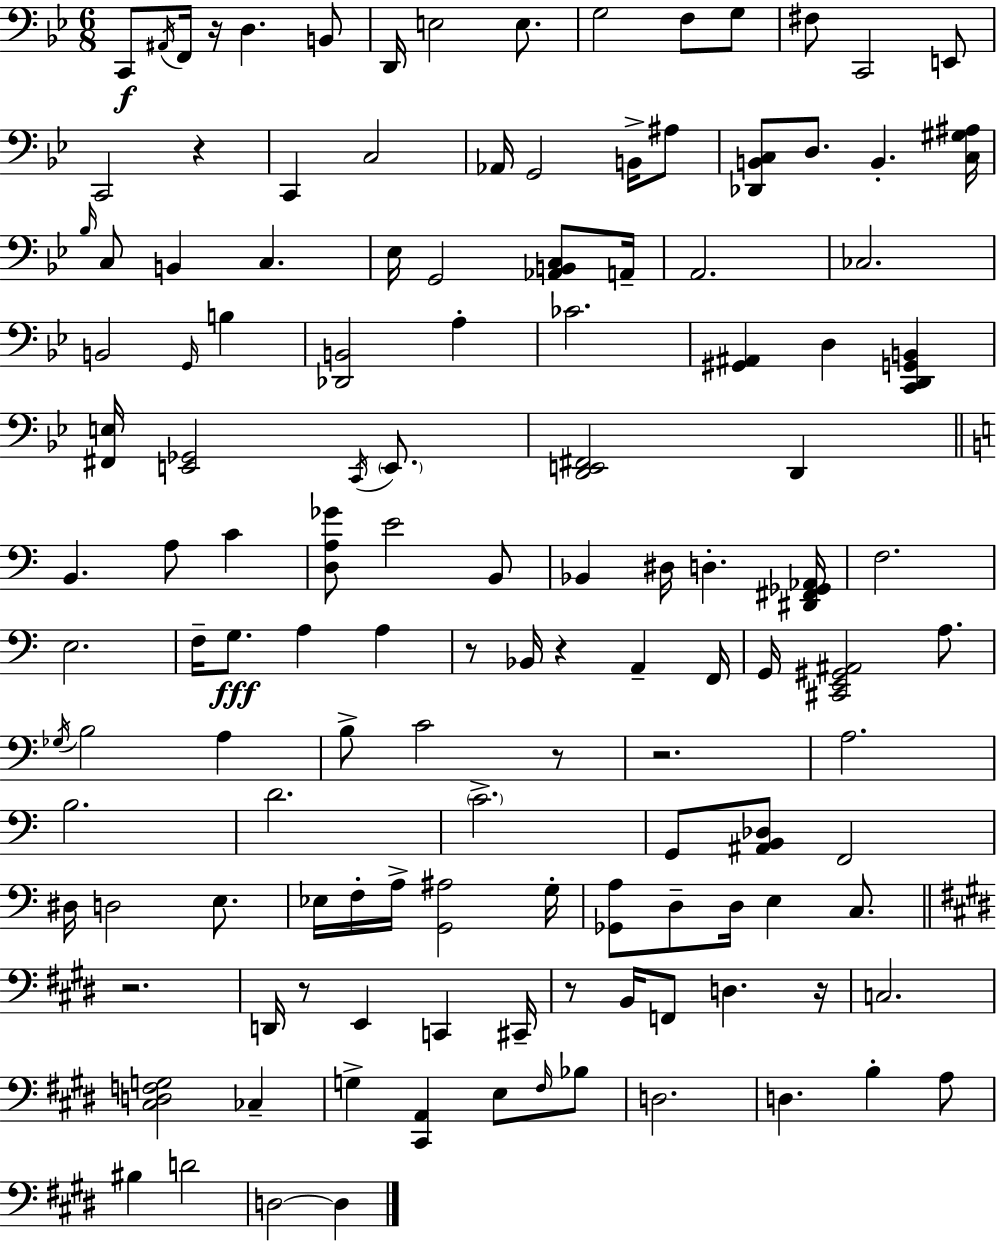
C2/e {A#2/s} F2/s R/s D3/q. B2/e D2/s E3/h E3/e. G3/h F3/e G3/e F#3/e C2/h E2/e C2/h R/q C2/q C3/h Ab2/s G2/h B2/s A#3/e [Db2,B2,C3]/e D3/e. B2/q. [C3,G#3,A#3]/s {Bb3/s} C3/e B2/q C3/q. Eb3/s G2/h [Ab2,B2,C3]/e A2/s A2/h. Cb3/h. B2/h {G2/s} B3/q [Db2,B2]/h A3/q Cb4/h. [G#2,A#2]/q D3/q [C2,D2,G2,B2]/q [F#2,E3]/s [E2,Gb2]/h {C2/s} E2/e. [D2,E2,F#2]/h D2/q B2/q. A3/e C4/q [D3,A3,Gb4]/e E4/h B2/e Bb2/q D#3/s D3/q. [D#2,F#2,Gb2,Ab2]/s F3/h. E3/h. F3/s G3/e. A3/q A3/q R/e Bb2/s R/q A2/q F2/s G2/s [C#2,E2,G#2,A#2]/h A3/e. {Gb3/s} B3/h A3/q B3/e C4/h R/e R/h. A3/h. B3/h. D4/h. C4/h. G2/e [A#2,B2,Db3]/e F2/h D#3/s D3/h E3/e. Eb3/s F3/s A3/s [G2,A#3]/h G3/s [Gb2,A3]/e D3/e D3/s E3/q C3/e. R/h. D2/s R/e E2/q C2/q C#2/s R/e B2/s F2/e D3/q. R/s C3/h. [C#3,D3,F3,G3]/h Cb3/q G3/q [C#2,A2]/q E3/e {F#3/s} Bb3/e D3/h. D3/q. B3/q A3/e B#3/q D4/h D3/h D3/q